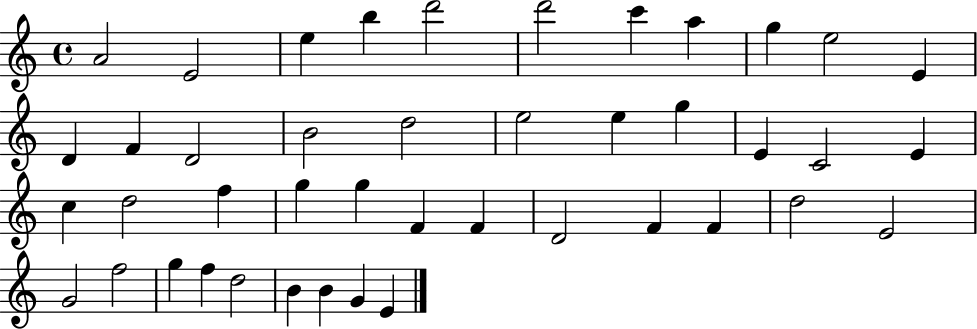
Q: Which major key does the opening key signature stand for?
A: C major